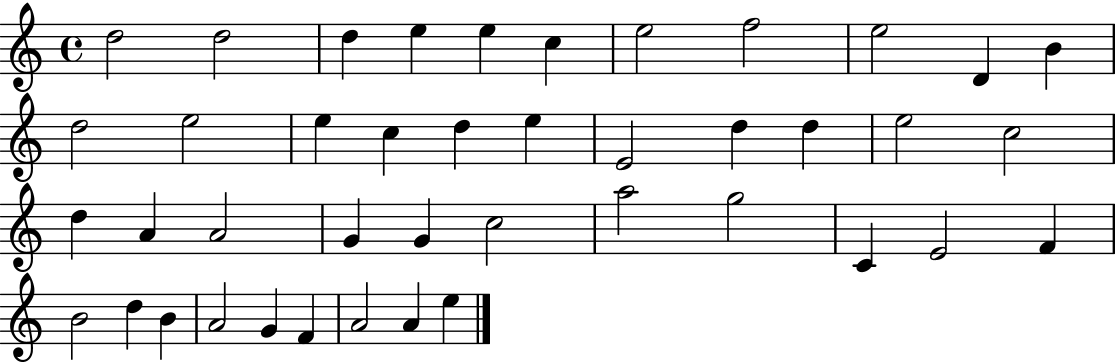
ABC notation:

X:1
T:
M:C
L:1/8
K:C
d4 d4 | d2 e2 e2 c2 | e4 f4 | e4 D2 B2 |
d4 e4 | e2 c2 d2 e2 | E4 d2 d2 | e4 c4 |
d2 A2 A4 | G2 G2 c4 | a4 g4 | C2 E4 F2 |
B4 d2 B2 | A4 G2 F2 | A4 A2 e2 |]